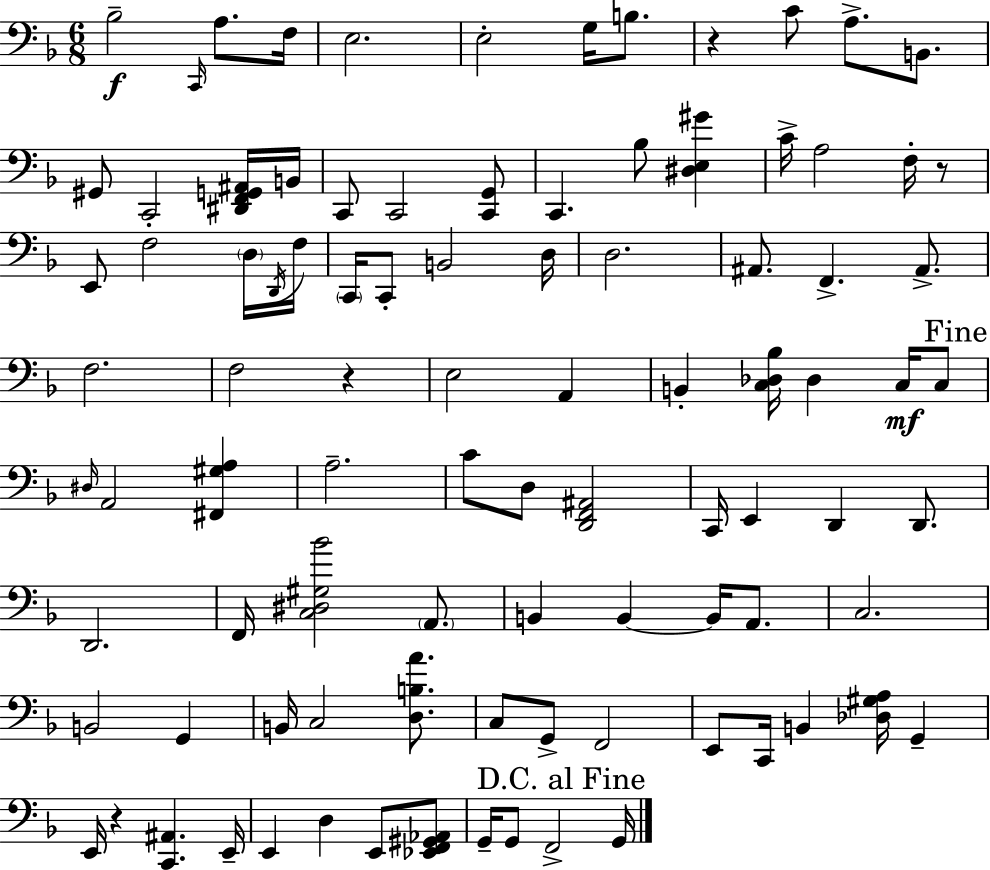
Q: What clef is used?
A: bass